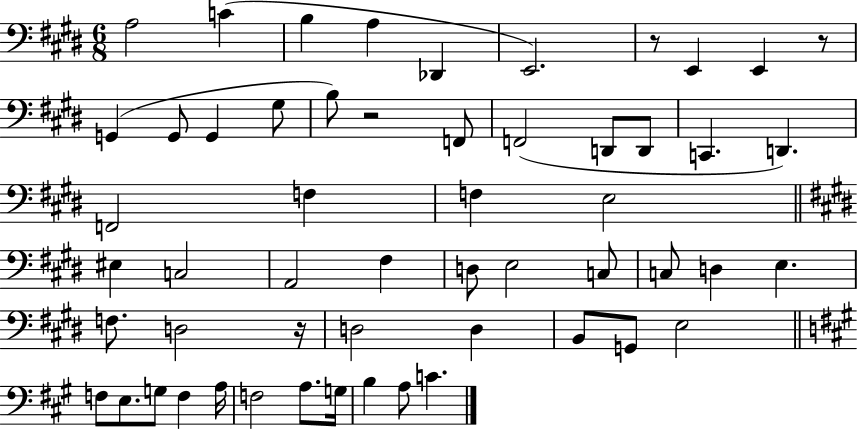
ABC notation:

X:1
T:
M:6/8
L:1/8
K:E clef=bass
A,4 (=C2 | B,2 A,2 _D,,2 | E,,6) | z E,,2 E,,2 z |
(=G,,2 =G,, =G,,2 ^G, | B,) z4 =F,, | (=F,,4 =D,, =D,, | =C,,3 =D,,3) |
=F,,4 =F,2 | =F,2 E,4 ||
K:E clef=bass
^E,2 =C,4 | A,,4 F,2 | =D, E,4 =C, | =C, =D,2 E,3 |
=F,3/2 =D,4 z/2 | =D,4 =D,2 | B,, =G,, E,4 ||
K:A clef=bass
=F, E,3/2 =G, =F,2 A,/2 | =F,4 A,3/2 =G,/2 | B,2 A, =C3 |]